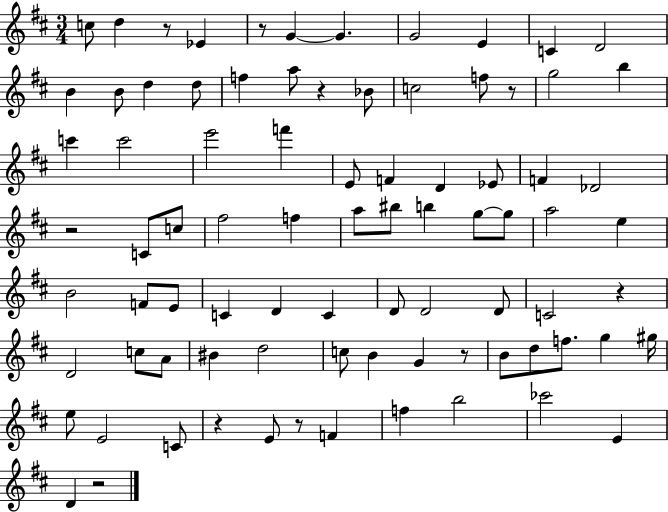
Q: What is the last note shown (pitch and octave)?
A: D4